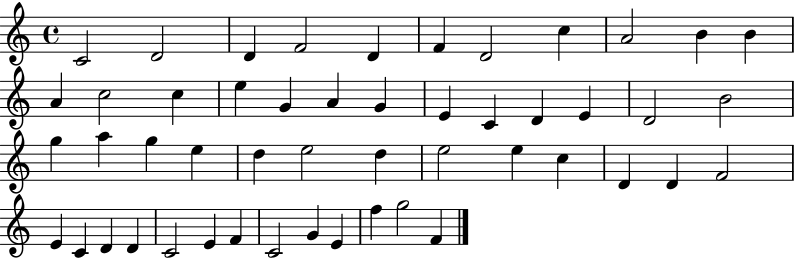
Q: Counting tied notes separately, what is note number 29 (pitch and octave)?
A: D5